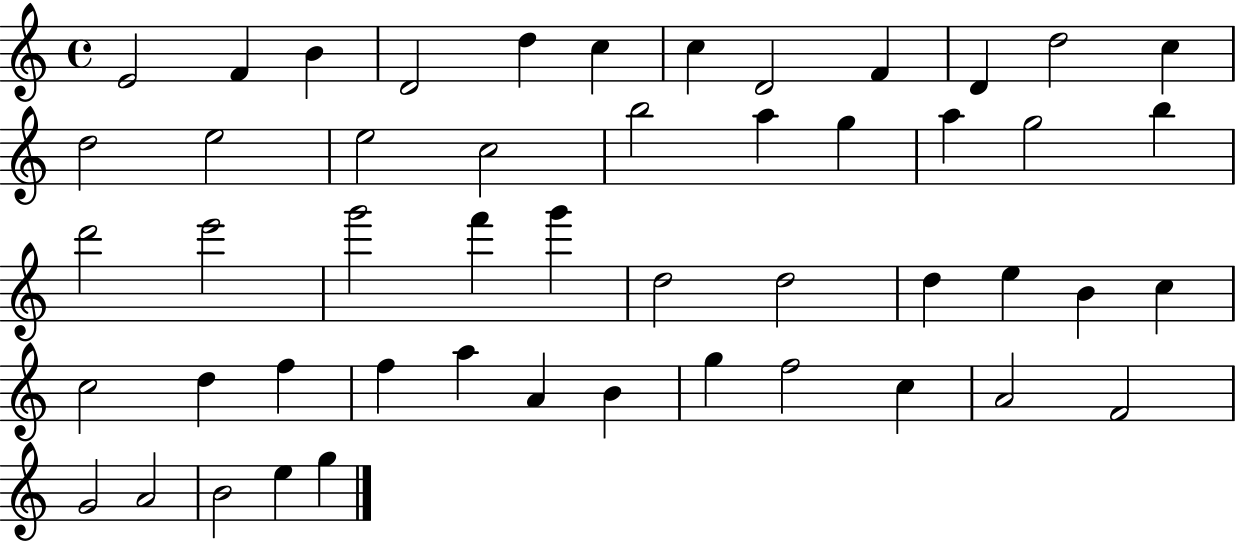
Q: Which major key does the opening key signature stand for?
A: C major